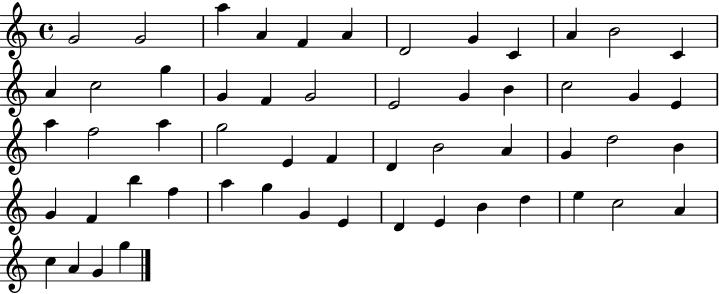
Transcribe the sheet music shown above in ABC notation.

X:1
T:
M:C
L:1/8
K:C
G4 G4 | a2 A2 F2 A2 | D4 G2 C2 | A2 B4 C2 |
A2 c4 g2 | G2 F2 G4 | E4 G2 B2 | c4 G2 E2 |
a2 f4 a2 | g4 E2 F2 | D2 B4 A2 | G2 d4 B2 |
G2 F2 b2 f2 | a2 g2 G2 E2 | D2 E2 B2 d2 | e2 c4 A2 |
c2 A2 G2 g2 |]